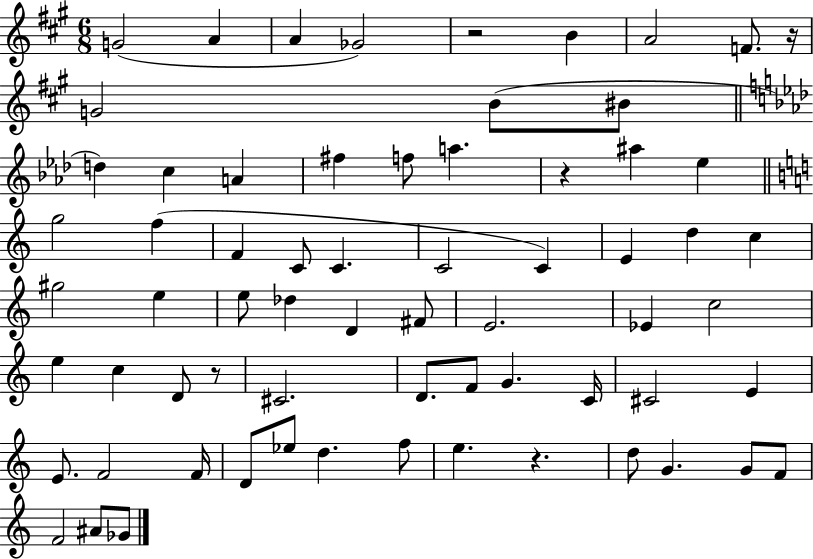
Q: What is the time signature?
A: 6/8